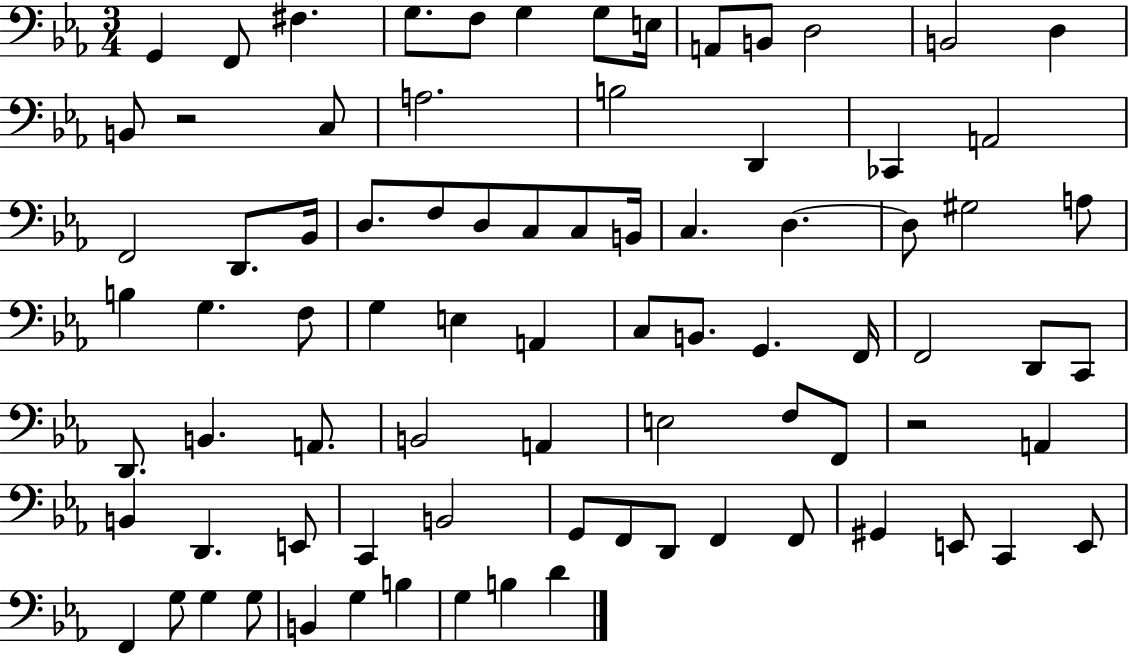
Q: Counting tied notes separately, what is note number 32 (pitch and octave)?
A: D3